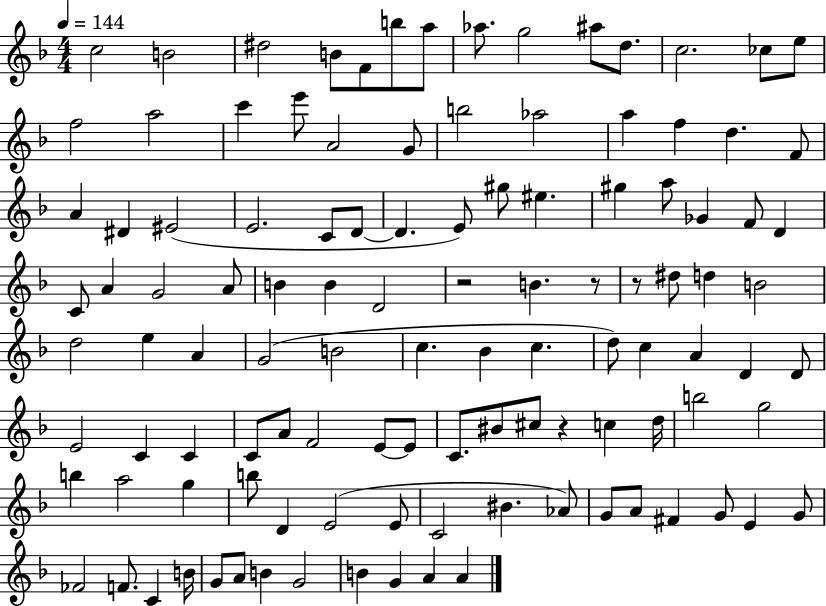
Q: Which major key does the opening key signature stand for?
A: F major